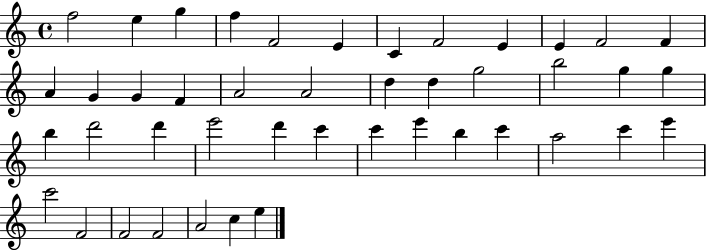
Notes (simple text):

F5/h E5/q G5/q F5/q F4/h E4/q C4/q F4/h E4/q E4/q F4/h F4/q A4/q G4/q G4/q F4/q A4/h A4/h D5/q D5/q G5/h B5/h G5/q G5/q B5/q D6/h D6/q E6/h D6/q C6/q C6/q E6/q B5/q C6/q A5/h C6/q E6/q C6/h F4/h F4/h F4/h A4/h C5/q E5/q